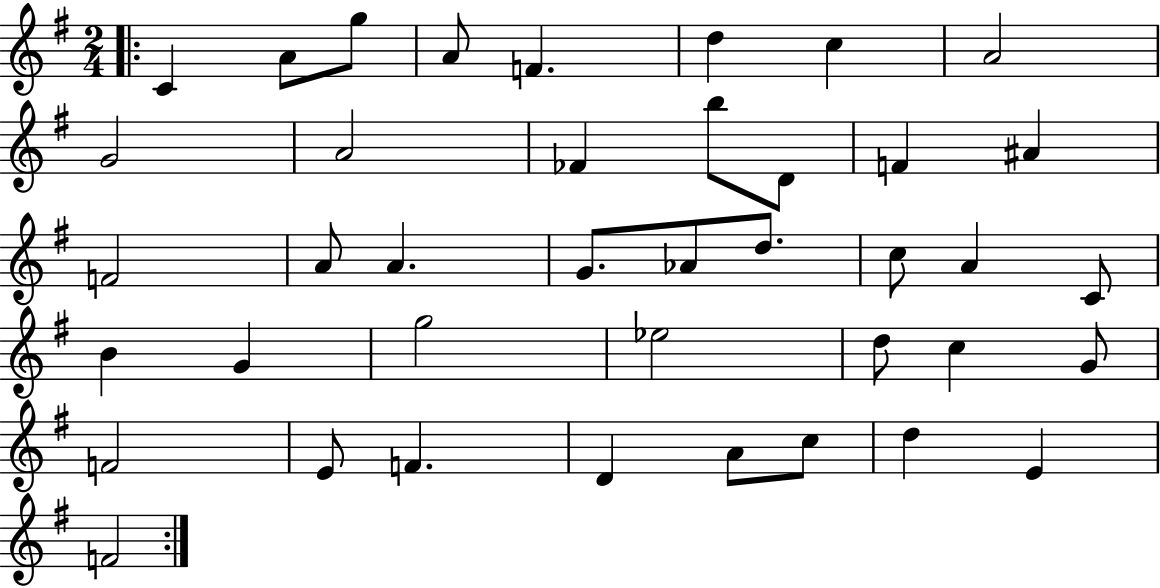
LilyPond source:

{
  \clef treble
  \numericTimeSignature
  \time 2/4
  \key g \major
  \repeat volta 2 { \bar ".|:" c'4 a'8 g''8 | a'8 f'4. | d''4 c''4 | a'2 | \break g'2 | a'2 | fes'4 b''8 d'8 | f'4 ais'4 | \break f'2 | a'8 a'4. | g'8. aes'8 d''8. | c''8 a'4 c'8 | \break b'4 g'4 | g''2 | ees''2 | d''8 c''4 g'8 | \break f'2 | e'8 f'4. | d'4 a'8 c''8 | d''4 e'4 | \break f'2 | }
}